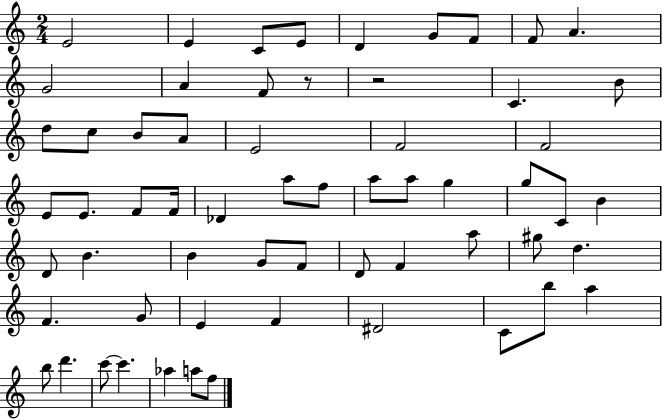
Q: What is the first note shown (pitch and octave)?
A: E4